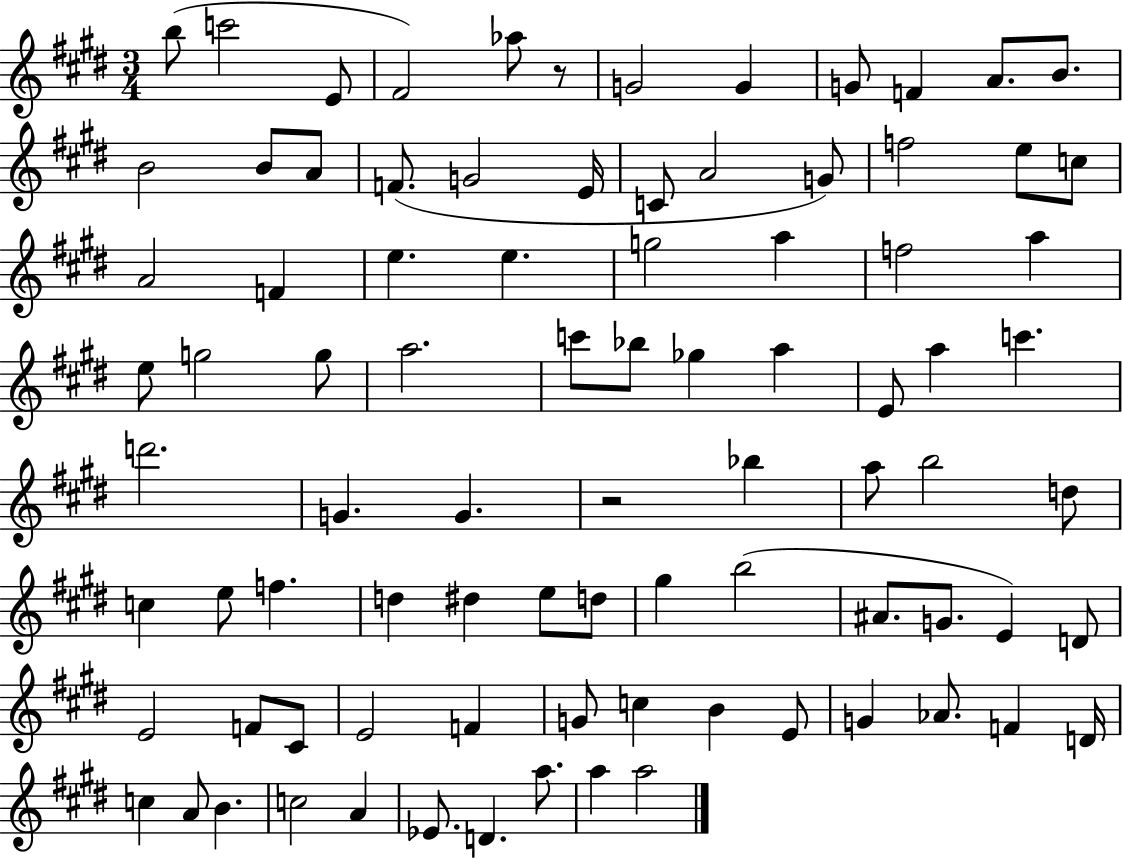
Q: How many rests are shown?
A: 2